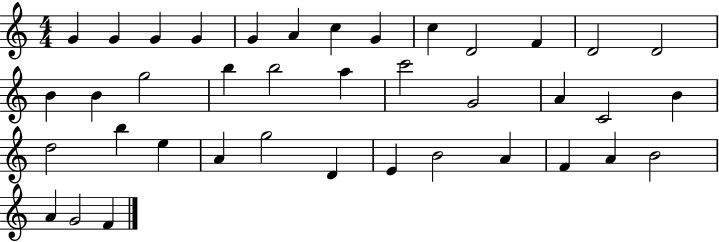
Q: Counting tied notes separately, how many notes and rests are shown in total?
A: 39